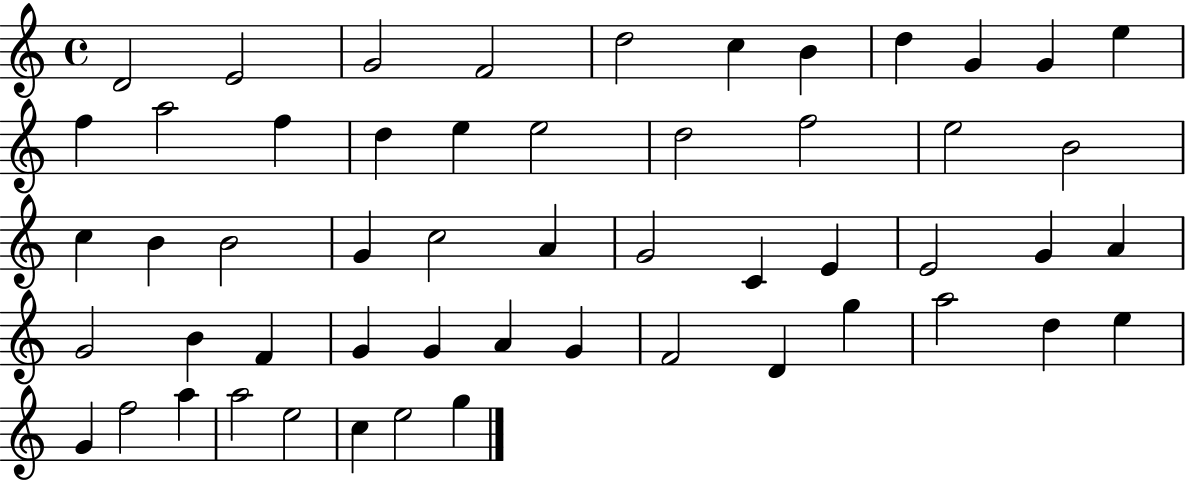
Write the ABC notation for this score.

X:1
T:
M:C
L:1/8
K:C
D4 E4 | G4 F4 | d4 c2 B2 | d2 G2 G2 e2 |
f2 a4 f2 | d2 e2 e4 | d4 f4 | e4 B4 |
c2 B2 B4 | G2 c4 A2 | G4 C2 E2 | E4 G2 A2 |
G4 B2 F2 | G2 G2 A2 G2 | F4 D2 g2 | a4 d2 e2 |
G2 f4 a2 | a4 e4 | c2 e4 g2 |]